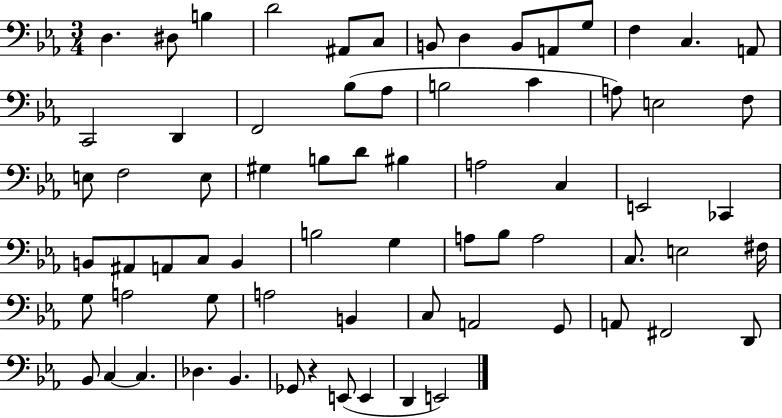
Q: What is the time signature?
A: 3/4